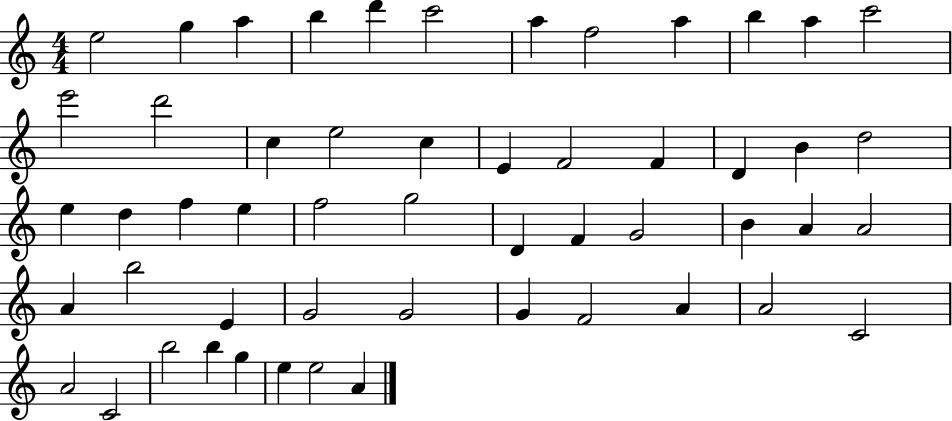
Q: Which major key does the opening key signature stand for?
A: C major